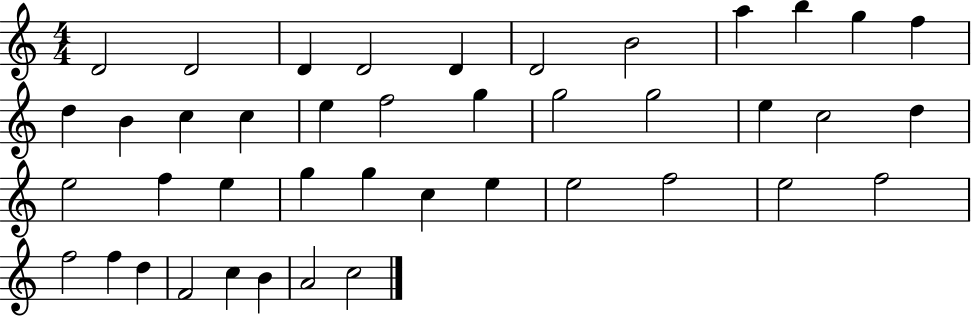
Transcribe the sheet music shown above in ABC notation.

X:1
T:
M:4/4
L:1/8
K:C
D4 D4 | D2 D4 D2 | D4 B4 | a2 b2 g2 f2 |
d2 B2 c2 c2 | e2 f4 g2 | g4 g4 | e2 c4 d2 |
e4 f2 e2 | g2 g2 c2 e2 | e4 f4 | e4 f4 |
f4 f2 d2 | F4 c2 B2 | A4 c4 |]